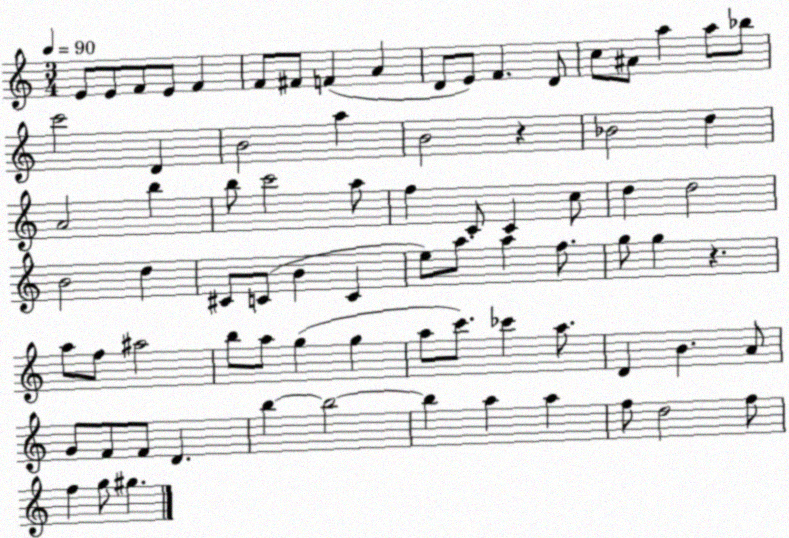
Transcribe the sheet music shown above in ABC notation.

X:1
T:
M:3/4
L:1/8
Q:1/4=90
K:C
E E F E F2 | F ^F (=F2 A2 | D E) F3 D | c ^A =a2 =a _b |
c'4 D2 | B4 a2 | B4 z2 | _B4 d2 |
A4 b2 | b c'4 a | f2 C C2 c | d2 d4 |
B4 d2 | ^C (=C B2 =C2 | e) a3/2 a2 f3/2 | g g2 z3 |
a f ^a4 | b a (g2 g2 | a c'3/2) _c'2 a3/2 | D2 B3 A |
G F F D3 | b2- b4- | b2 a2 a2 | f d4 f |
f2 g ^g3 |]